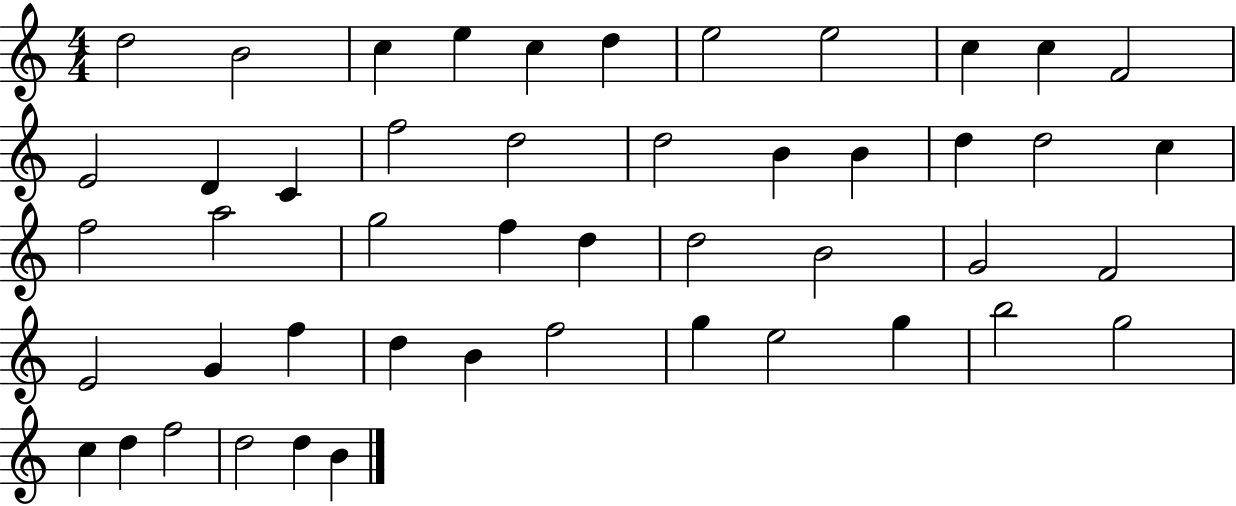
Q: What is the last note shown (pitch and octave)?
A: B4